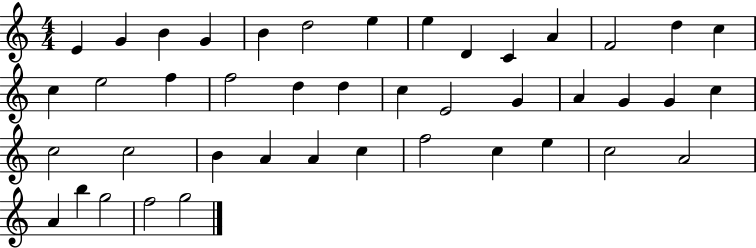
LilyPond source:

{
  \clef treble
  \numericTimeSignature
  \time 4/4
  \key c \major
  e'4 g'4 b'4 g'4 | b'4 d''2 e''4 | e''4 d'4 c'4 a'4 | f'2 d''4 c''4 | \break c''4 e''2 f''4 | f''2 d''4 d''4 | c''4 e'2 g'4 | a'4 g'4 g'4 c''4 | \break c''2 c''2 | b'4 a'4 a'4 c''4 | f''2 c''4 e''4 | c''2 a'2 | \break a'4 b''4 g''2 | f''2 g''2 | \bar "|."
}